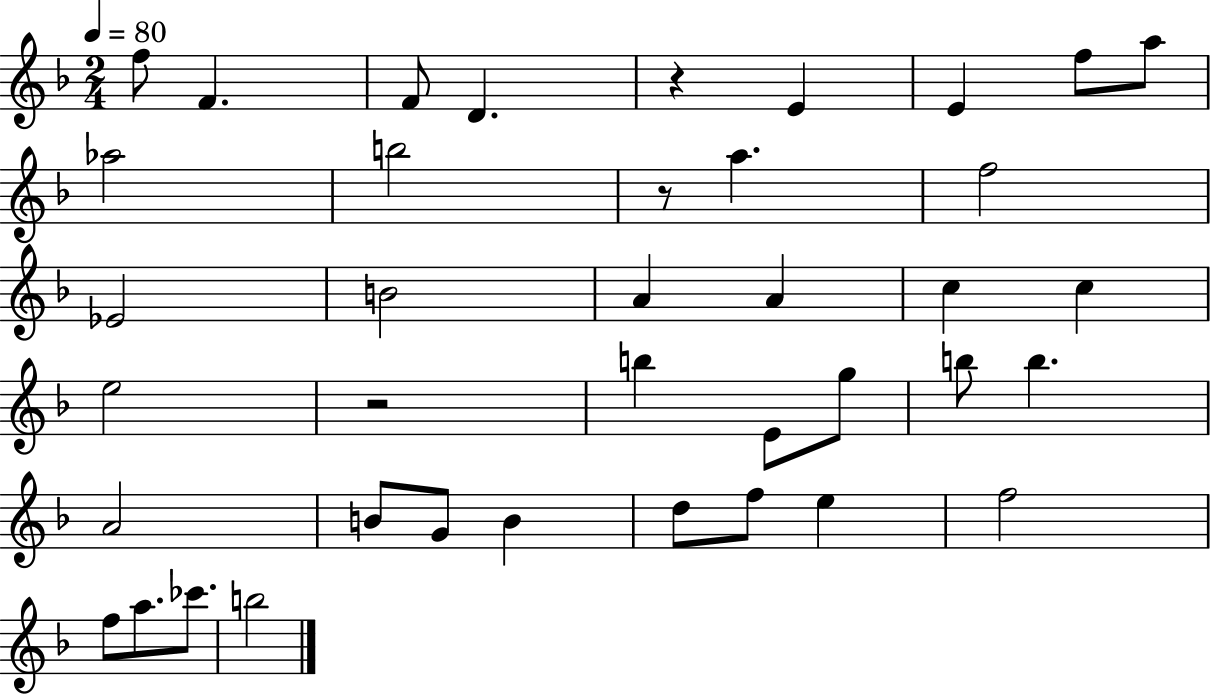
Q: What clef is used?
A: treble